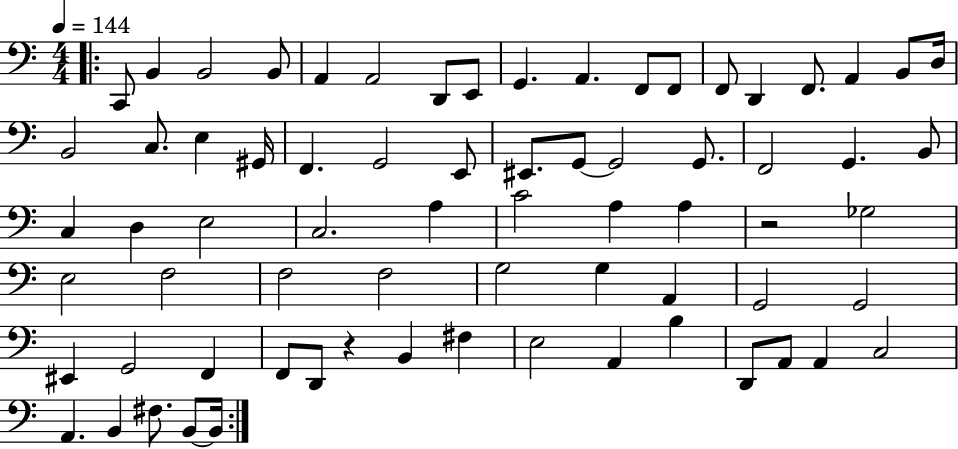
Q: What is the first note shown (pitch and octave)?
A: C2